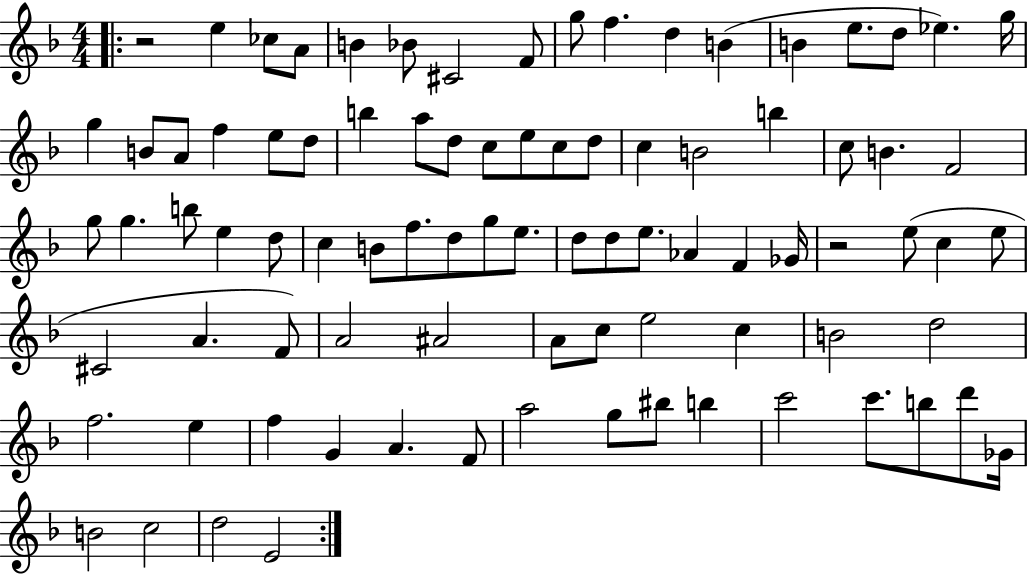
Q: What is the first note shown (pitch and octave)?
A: E5